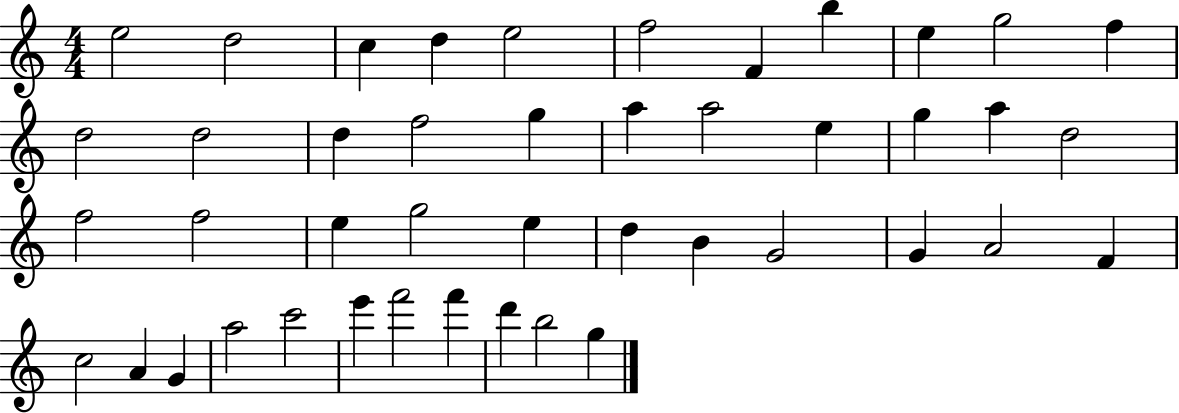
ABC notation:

X:1
T:
M:4/4
L:1/8
K:C
e4 d4 | c2 d2 e4 | f4 F2 b2 | e2 g4 f2 |
d4 d4 | d2 f4 g2 | a2 a4 e2 | g2 a2 d4 |
f4 f4 | e2 g4 e2 | d2 B2 G4 | G2 A4 F2 |
c4 A2 G2 | a4 c'4 | e'2 f'4 f'2 | d'2 b4 g2 |]